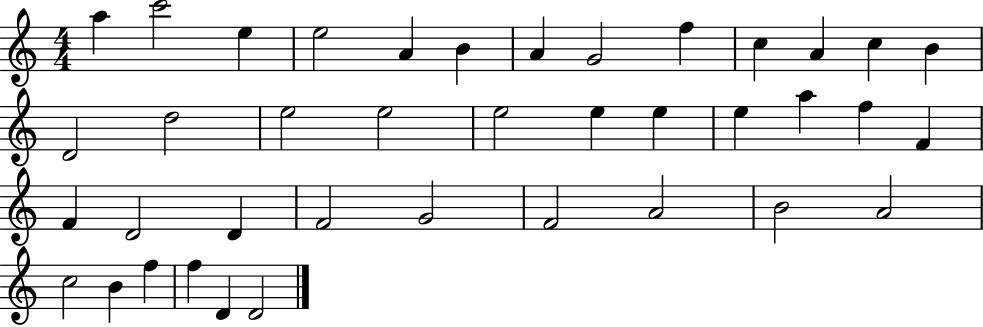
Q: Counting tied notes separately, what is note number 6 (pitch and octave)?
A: B4